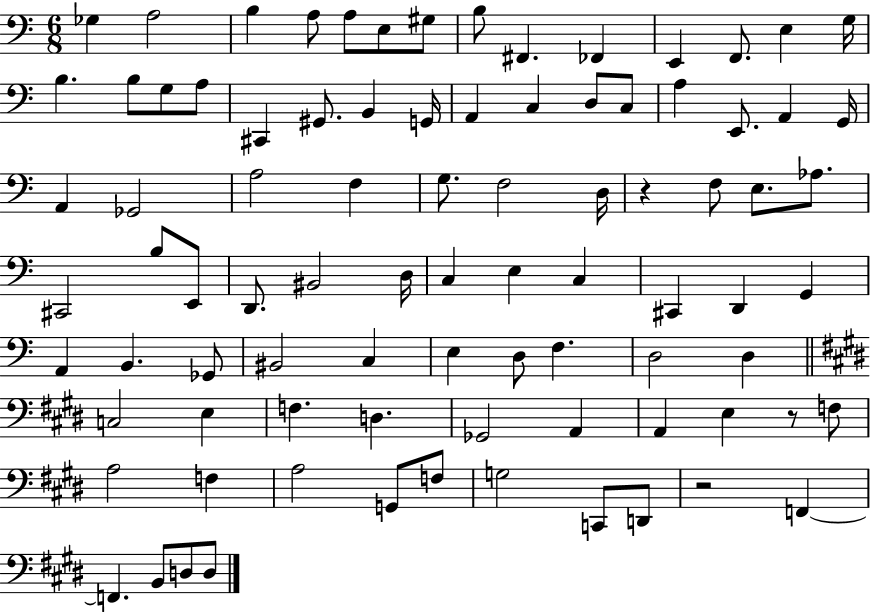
{
  \clef bass
  \numericTimeSignature
  \time 6/8
  \key c \major
  ges4 a2 | b4 a8 a8 e8 gis8 | b8 fis,4. fes,4 | e,4 f,8. e4 g16 | \break b4. b8 g8 a8 | cis,4 gis,8. b,4 g,16 | a,4 c4 d8 c8 | a4 e,8. a,4 g,16 | \break a,4 ges,2 | a2 f4 | g8. f2 d16 | r4 f8 e8. aes8. | \break cis,2 b8 e,8 | d,8. bis,2 d16 | c4 e4 c4 | cis,4 d,4 g,4 | \break a,4 b,4. ges,8 | bis,2 c4 | e4 d8 f4. | d2 d4 | \break \bar "||" \break \key e \major c2 e4 | f4. d4. | ges,2 a,4 | a,4 e4 r8 f8 | \break a2 f4 | a2 g,8 f8 | g2 c,8 d,8 | r2 f,4~ | \break f,4. b,8 d8 d8 | \bar "|."
}